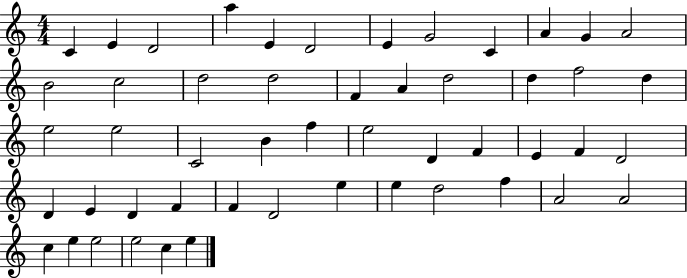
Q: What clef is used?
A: treble